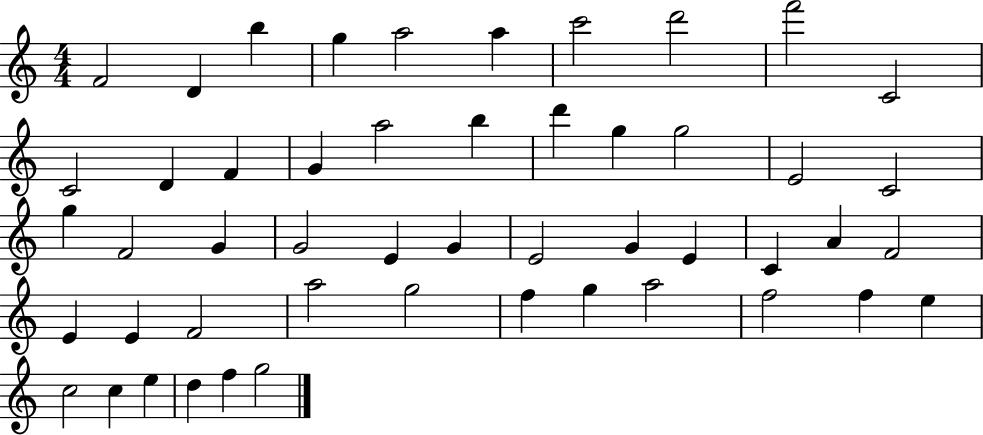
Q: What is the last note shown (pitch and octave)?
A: G5